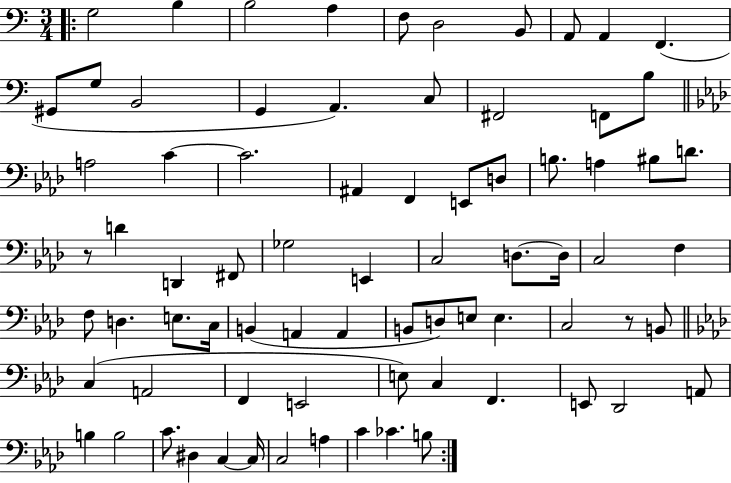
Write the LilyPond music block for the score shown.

{
  \clef bass
  \numericTimeSignature
  \time 3/4
  \key c \major
  \repeat volta 2 { \bar ".|:" g2 b4 | b2 a4 | f8 d2 b,8 | a,8 a,4 f,4.( | \break gis,8 g8 b,2 | g,4 a,4.) c8 | fis,2 f,8 b8 | \bar "||" \break \key aes \major a2 c'4~ | c'2. | ais,4 f,4 e,8 d8 | b8. a4 bis8 d'8. | \break r8 d'4 d,4 fis,8 | ges2 e,4 | c2 d8.~ d16 | c2 f4 | \break f8 d4. e8. c16 | b,4( a,4 a,4 | b,8 d8) e8 e4. | c2 r8 b,8 | \break \bar "||" \break \key aes \major c4( a,2 | f,4 e,2 | e8) c4 f,4. | e,8 des,2 a,8 | \break b4 b2 | c'8. dis4 c4~ c16 | c2 a4 | c'4 ces'4. b8 | \break }
}